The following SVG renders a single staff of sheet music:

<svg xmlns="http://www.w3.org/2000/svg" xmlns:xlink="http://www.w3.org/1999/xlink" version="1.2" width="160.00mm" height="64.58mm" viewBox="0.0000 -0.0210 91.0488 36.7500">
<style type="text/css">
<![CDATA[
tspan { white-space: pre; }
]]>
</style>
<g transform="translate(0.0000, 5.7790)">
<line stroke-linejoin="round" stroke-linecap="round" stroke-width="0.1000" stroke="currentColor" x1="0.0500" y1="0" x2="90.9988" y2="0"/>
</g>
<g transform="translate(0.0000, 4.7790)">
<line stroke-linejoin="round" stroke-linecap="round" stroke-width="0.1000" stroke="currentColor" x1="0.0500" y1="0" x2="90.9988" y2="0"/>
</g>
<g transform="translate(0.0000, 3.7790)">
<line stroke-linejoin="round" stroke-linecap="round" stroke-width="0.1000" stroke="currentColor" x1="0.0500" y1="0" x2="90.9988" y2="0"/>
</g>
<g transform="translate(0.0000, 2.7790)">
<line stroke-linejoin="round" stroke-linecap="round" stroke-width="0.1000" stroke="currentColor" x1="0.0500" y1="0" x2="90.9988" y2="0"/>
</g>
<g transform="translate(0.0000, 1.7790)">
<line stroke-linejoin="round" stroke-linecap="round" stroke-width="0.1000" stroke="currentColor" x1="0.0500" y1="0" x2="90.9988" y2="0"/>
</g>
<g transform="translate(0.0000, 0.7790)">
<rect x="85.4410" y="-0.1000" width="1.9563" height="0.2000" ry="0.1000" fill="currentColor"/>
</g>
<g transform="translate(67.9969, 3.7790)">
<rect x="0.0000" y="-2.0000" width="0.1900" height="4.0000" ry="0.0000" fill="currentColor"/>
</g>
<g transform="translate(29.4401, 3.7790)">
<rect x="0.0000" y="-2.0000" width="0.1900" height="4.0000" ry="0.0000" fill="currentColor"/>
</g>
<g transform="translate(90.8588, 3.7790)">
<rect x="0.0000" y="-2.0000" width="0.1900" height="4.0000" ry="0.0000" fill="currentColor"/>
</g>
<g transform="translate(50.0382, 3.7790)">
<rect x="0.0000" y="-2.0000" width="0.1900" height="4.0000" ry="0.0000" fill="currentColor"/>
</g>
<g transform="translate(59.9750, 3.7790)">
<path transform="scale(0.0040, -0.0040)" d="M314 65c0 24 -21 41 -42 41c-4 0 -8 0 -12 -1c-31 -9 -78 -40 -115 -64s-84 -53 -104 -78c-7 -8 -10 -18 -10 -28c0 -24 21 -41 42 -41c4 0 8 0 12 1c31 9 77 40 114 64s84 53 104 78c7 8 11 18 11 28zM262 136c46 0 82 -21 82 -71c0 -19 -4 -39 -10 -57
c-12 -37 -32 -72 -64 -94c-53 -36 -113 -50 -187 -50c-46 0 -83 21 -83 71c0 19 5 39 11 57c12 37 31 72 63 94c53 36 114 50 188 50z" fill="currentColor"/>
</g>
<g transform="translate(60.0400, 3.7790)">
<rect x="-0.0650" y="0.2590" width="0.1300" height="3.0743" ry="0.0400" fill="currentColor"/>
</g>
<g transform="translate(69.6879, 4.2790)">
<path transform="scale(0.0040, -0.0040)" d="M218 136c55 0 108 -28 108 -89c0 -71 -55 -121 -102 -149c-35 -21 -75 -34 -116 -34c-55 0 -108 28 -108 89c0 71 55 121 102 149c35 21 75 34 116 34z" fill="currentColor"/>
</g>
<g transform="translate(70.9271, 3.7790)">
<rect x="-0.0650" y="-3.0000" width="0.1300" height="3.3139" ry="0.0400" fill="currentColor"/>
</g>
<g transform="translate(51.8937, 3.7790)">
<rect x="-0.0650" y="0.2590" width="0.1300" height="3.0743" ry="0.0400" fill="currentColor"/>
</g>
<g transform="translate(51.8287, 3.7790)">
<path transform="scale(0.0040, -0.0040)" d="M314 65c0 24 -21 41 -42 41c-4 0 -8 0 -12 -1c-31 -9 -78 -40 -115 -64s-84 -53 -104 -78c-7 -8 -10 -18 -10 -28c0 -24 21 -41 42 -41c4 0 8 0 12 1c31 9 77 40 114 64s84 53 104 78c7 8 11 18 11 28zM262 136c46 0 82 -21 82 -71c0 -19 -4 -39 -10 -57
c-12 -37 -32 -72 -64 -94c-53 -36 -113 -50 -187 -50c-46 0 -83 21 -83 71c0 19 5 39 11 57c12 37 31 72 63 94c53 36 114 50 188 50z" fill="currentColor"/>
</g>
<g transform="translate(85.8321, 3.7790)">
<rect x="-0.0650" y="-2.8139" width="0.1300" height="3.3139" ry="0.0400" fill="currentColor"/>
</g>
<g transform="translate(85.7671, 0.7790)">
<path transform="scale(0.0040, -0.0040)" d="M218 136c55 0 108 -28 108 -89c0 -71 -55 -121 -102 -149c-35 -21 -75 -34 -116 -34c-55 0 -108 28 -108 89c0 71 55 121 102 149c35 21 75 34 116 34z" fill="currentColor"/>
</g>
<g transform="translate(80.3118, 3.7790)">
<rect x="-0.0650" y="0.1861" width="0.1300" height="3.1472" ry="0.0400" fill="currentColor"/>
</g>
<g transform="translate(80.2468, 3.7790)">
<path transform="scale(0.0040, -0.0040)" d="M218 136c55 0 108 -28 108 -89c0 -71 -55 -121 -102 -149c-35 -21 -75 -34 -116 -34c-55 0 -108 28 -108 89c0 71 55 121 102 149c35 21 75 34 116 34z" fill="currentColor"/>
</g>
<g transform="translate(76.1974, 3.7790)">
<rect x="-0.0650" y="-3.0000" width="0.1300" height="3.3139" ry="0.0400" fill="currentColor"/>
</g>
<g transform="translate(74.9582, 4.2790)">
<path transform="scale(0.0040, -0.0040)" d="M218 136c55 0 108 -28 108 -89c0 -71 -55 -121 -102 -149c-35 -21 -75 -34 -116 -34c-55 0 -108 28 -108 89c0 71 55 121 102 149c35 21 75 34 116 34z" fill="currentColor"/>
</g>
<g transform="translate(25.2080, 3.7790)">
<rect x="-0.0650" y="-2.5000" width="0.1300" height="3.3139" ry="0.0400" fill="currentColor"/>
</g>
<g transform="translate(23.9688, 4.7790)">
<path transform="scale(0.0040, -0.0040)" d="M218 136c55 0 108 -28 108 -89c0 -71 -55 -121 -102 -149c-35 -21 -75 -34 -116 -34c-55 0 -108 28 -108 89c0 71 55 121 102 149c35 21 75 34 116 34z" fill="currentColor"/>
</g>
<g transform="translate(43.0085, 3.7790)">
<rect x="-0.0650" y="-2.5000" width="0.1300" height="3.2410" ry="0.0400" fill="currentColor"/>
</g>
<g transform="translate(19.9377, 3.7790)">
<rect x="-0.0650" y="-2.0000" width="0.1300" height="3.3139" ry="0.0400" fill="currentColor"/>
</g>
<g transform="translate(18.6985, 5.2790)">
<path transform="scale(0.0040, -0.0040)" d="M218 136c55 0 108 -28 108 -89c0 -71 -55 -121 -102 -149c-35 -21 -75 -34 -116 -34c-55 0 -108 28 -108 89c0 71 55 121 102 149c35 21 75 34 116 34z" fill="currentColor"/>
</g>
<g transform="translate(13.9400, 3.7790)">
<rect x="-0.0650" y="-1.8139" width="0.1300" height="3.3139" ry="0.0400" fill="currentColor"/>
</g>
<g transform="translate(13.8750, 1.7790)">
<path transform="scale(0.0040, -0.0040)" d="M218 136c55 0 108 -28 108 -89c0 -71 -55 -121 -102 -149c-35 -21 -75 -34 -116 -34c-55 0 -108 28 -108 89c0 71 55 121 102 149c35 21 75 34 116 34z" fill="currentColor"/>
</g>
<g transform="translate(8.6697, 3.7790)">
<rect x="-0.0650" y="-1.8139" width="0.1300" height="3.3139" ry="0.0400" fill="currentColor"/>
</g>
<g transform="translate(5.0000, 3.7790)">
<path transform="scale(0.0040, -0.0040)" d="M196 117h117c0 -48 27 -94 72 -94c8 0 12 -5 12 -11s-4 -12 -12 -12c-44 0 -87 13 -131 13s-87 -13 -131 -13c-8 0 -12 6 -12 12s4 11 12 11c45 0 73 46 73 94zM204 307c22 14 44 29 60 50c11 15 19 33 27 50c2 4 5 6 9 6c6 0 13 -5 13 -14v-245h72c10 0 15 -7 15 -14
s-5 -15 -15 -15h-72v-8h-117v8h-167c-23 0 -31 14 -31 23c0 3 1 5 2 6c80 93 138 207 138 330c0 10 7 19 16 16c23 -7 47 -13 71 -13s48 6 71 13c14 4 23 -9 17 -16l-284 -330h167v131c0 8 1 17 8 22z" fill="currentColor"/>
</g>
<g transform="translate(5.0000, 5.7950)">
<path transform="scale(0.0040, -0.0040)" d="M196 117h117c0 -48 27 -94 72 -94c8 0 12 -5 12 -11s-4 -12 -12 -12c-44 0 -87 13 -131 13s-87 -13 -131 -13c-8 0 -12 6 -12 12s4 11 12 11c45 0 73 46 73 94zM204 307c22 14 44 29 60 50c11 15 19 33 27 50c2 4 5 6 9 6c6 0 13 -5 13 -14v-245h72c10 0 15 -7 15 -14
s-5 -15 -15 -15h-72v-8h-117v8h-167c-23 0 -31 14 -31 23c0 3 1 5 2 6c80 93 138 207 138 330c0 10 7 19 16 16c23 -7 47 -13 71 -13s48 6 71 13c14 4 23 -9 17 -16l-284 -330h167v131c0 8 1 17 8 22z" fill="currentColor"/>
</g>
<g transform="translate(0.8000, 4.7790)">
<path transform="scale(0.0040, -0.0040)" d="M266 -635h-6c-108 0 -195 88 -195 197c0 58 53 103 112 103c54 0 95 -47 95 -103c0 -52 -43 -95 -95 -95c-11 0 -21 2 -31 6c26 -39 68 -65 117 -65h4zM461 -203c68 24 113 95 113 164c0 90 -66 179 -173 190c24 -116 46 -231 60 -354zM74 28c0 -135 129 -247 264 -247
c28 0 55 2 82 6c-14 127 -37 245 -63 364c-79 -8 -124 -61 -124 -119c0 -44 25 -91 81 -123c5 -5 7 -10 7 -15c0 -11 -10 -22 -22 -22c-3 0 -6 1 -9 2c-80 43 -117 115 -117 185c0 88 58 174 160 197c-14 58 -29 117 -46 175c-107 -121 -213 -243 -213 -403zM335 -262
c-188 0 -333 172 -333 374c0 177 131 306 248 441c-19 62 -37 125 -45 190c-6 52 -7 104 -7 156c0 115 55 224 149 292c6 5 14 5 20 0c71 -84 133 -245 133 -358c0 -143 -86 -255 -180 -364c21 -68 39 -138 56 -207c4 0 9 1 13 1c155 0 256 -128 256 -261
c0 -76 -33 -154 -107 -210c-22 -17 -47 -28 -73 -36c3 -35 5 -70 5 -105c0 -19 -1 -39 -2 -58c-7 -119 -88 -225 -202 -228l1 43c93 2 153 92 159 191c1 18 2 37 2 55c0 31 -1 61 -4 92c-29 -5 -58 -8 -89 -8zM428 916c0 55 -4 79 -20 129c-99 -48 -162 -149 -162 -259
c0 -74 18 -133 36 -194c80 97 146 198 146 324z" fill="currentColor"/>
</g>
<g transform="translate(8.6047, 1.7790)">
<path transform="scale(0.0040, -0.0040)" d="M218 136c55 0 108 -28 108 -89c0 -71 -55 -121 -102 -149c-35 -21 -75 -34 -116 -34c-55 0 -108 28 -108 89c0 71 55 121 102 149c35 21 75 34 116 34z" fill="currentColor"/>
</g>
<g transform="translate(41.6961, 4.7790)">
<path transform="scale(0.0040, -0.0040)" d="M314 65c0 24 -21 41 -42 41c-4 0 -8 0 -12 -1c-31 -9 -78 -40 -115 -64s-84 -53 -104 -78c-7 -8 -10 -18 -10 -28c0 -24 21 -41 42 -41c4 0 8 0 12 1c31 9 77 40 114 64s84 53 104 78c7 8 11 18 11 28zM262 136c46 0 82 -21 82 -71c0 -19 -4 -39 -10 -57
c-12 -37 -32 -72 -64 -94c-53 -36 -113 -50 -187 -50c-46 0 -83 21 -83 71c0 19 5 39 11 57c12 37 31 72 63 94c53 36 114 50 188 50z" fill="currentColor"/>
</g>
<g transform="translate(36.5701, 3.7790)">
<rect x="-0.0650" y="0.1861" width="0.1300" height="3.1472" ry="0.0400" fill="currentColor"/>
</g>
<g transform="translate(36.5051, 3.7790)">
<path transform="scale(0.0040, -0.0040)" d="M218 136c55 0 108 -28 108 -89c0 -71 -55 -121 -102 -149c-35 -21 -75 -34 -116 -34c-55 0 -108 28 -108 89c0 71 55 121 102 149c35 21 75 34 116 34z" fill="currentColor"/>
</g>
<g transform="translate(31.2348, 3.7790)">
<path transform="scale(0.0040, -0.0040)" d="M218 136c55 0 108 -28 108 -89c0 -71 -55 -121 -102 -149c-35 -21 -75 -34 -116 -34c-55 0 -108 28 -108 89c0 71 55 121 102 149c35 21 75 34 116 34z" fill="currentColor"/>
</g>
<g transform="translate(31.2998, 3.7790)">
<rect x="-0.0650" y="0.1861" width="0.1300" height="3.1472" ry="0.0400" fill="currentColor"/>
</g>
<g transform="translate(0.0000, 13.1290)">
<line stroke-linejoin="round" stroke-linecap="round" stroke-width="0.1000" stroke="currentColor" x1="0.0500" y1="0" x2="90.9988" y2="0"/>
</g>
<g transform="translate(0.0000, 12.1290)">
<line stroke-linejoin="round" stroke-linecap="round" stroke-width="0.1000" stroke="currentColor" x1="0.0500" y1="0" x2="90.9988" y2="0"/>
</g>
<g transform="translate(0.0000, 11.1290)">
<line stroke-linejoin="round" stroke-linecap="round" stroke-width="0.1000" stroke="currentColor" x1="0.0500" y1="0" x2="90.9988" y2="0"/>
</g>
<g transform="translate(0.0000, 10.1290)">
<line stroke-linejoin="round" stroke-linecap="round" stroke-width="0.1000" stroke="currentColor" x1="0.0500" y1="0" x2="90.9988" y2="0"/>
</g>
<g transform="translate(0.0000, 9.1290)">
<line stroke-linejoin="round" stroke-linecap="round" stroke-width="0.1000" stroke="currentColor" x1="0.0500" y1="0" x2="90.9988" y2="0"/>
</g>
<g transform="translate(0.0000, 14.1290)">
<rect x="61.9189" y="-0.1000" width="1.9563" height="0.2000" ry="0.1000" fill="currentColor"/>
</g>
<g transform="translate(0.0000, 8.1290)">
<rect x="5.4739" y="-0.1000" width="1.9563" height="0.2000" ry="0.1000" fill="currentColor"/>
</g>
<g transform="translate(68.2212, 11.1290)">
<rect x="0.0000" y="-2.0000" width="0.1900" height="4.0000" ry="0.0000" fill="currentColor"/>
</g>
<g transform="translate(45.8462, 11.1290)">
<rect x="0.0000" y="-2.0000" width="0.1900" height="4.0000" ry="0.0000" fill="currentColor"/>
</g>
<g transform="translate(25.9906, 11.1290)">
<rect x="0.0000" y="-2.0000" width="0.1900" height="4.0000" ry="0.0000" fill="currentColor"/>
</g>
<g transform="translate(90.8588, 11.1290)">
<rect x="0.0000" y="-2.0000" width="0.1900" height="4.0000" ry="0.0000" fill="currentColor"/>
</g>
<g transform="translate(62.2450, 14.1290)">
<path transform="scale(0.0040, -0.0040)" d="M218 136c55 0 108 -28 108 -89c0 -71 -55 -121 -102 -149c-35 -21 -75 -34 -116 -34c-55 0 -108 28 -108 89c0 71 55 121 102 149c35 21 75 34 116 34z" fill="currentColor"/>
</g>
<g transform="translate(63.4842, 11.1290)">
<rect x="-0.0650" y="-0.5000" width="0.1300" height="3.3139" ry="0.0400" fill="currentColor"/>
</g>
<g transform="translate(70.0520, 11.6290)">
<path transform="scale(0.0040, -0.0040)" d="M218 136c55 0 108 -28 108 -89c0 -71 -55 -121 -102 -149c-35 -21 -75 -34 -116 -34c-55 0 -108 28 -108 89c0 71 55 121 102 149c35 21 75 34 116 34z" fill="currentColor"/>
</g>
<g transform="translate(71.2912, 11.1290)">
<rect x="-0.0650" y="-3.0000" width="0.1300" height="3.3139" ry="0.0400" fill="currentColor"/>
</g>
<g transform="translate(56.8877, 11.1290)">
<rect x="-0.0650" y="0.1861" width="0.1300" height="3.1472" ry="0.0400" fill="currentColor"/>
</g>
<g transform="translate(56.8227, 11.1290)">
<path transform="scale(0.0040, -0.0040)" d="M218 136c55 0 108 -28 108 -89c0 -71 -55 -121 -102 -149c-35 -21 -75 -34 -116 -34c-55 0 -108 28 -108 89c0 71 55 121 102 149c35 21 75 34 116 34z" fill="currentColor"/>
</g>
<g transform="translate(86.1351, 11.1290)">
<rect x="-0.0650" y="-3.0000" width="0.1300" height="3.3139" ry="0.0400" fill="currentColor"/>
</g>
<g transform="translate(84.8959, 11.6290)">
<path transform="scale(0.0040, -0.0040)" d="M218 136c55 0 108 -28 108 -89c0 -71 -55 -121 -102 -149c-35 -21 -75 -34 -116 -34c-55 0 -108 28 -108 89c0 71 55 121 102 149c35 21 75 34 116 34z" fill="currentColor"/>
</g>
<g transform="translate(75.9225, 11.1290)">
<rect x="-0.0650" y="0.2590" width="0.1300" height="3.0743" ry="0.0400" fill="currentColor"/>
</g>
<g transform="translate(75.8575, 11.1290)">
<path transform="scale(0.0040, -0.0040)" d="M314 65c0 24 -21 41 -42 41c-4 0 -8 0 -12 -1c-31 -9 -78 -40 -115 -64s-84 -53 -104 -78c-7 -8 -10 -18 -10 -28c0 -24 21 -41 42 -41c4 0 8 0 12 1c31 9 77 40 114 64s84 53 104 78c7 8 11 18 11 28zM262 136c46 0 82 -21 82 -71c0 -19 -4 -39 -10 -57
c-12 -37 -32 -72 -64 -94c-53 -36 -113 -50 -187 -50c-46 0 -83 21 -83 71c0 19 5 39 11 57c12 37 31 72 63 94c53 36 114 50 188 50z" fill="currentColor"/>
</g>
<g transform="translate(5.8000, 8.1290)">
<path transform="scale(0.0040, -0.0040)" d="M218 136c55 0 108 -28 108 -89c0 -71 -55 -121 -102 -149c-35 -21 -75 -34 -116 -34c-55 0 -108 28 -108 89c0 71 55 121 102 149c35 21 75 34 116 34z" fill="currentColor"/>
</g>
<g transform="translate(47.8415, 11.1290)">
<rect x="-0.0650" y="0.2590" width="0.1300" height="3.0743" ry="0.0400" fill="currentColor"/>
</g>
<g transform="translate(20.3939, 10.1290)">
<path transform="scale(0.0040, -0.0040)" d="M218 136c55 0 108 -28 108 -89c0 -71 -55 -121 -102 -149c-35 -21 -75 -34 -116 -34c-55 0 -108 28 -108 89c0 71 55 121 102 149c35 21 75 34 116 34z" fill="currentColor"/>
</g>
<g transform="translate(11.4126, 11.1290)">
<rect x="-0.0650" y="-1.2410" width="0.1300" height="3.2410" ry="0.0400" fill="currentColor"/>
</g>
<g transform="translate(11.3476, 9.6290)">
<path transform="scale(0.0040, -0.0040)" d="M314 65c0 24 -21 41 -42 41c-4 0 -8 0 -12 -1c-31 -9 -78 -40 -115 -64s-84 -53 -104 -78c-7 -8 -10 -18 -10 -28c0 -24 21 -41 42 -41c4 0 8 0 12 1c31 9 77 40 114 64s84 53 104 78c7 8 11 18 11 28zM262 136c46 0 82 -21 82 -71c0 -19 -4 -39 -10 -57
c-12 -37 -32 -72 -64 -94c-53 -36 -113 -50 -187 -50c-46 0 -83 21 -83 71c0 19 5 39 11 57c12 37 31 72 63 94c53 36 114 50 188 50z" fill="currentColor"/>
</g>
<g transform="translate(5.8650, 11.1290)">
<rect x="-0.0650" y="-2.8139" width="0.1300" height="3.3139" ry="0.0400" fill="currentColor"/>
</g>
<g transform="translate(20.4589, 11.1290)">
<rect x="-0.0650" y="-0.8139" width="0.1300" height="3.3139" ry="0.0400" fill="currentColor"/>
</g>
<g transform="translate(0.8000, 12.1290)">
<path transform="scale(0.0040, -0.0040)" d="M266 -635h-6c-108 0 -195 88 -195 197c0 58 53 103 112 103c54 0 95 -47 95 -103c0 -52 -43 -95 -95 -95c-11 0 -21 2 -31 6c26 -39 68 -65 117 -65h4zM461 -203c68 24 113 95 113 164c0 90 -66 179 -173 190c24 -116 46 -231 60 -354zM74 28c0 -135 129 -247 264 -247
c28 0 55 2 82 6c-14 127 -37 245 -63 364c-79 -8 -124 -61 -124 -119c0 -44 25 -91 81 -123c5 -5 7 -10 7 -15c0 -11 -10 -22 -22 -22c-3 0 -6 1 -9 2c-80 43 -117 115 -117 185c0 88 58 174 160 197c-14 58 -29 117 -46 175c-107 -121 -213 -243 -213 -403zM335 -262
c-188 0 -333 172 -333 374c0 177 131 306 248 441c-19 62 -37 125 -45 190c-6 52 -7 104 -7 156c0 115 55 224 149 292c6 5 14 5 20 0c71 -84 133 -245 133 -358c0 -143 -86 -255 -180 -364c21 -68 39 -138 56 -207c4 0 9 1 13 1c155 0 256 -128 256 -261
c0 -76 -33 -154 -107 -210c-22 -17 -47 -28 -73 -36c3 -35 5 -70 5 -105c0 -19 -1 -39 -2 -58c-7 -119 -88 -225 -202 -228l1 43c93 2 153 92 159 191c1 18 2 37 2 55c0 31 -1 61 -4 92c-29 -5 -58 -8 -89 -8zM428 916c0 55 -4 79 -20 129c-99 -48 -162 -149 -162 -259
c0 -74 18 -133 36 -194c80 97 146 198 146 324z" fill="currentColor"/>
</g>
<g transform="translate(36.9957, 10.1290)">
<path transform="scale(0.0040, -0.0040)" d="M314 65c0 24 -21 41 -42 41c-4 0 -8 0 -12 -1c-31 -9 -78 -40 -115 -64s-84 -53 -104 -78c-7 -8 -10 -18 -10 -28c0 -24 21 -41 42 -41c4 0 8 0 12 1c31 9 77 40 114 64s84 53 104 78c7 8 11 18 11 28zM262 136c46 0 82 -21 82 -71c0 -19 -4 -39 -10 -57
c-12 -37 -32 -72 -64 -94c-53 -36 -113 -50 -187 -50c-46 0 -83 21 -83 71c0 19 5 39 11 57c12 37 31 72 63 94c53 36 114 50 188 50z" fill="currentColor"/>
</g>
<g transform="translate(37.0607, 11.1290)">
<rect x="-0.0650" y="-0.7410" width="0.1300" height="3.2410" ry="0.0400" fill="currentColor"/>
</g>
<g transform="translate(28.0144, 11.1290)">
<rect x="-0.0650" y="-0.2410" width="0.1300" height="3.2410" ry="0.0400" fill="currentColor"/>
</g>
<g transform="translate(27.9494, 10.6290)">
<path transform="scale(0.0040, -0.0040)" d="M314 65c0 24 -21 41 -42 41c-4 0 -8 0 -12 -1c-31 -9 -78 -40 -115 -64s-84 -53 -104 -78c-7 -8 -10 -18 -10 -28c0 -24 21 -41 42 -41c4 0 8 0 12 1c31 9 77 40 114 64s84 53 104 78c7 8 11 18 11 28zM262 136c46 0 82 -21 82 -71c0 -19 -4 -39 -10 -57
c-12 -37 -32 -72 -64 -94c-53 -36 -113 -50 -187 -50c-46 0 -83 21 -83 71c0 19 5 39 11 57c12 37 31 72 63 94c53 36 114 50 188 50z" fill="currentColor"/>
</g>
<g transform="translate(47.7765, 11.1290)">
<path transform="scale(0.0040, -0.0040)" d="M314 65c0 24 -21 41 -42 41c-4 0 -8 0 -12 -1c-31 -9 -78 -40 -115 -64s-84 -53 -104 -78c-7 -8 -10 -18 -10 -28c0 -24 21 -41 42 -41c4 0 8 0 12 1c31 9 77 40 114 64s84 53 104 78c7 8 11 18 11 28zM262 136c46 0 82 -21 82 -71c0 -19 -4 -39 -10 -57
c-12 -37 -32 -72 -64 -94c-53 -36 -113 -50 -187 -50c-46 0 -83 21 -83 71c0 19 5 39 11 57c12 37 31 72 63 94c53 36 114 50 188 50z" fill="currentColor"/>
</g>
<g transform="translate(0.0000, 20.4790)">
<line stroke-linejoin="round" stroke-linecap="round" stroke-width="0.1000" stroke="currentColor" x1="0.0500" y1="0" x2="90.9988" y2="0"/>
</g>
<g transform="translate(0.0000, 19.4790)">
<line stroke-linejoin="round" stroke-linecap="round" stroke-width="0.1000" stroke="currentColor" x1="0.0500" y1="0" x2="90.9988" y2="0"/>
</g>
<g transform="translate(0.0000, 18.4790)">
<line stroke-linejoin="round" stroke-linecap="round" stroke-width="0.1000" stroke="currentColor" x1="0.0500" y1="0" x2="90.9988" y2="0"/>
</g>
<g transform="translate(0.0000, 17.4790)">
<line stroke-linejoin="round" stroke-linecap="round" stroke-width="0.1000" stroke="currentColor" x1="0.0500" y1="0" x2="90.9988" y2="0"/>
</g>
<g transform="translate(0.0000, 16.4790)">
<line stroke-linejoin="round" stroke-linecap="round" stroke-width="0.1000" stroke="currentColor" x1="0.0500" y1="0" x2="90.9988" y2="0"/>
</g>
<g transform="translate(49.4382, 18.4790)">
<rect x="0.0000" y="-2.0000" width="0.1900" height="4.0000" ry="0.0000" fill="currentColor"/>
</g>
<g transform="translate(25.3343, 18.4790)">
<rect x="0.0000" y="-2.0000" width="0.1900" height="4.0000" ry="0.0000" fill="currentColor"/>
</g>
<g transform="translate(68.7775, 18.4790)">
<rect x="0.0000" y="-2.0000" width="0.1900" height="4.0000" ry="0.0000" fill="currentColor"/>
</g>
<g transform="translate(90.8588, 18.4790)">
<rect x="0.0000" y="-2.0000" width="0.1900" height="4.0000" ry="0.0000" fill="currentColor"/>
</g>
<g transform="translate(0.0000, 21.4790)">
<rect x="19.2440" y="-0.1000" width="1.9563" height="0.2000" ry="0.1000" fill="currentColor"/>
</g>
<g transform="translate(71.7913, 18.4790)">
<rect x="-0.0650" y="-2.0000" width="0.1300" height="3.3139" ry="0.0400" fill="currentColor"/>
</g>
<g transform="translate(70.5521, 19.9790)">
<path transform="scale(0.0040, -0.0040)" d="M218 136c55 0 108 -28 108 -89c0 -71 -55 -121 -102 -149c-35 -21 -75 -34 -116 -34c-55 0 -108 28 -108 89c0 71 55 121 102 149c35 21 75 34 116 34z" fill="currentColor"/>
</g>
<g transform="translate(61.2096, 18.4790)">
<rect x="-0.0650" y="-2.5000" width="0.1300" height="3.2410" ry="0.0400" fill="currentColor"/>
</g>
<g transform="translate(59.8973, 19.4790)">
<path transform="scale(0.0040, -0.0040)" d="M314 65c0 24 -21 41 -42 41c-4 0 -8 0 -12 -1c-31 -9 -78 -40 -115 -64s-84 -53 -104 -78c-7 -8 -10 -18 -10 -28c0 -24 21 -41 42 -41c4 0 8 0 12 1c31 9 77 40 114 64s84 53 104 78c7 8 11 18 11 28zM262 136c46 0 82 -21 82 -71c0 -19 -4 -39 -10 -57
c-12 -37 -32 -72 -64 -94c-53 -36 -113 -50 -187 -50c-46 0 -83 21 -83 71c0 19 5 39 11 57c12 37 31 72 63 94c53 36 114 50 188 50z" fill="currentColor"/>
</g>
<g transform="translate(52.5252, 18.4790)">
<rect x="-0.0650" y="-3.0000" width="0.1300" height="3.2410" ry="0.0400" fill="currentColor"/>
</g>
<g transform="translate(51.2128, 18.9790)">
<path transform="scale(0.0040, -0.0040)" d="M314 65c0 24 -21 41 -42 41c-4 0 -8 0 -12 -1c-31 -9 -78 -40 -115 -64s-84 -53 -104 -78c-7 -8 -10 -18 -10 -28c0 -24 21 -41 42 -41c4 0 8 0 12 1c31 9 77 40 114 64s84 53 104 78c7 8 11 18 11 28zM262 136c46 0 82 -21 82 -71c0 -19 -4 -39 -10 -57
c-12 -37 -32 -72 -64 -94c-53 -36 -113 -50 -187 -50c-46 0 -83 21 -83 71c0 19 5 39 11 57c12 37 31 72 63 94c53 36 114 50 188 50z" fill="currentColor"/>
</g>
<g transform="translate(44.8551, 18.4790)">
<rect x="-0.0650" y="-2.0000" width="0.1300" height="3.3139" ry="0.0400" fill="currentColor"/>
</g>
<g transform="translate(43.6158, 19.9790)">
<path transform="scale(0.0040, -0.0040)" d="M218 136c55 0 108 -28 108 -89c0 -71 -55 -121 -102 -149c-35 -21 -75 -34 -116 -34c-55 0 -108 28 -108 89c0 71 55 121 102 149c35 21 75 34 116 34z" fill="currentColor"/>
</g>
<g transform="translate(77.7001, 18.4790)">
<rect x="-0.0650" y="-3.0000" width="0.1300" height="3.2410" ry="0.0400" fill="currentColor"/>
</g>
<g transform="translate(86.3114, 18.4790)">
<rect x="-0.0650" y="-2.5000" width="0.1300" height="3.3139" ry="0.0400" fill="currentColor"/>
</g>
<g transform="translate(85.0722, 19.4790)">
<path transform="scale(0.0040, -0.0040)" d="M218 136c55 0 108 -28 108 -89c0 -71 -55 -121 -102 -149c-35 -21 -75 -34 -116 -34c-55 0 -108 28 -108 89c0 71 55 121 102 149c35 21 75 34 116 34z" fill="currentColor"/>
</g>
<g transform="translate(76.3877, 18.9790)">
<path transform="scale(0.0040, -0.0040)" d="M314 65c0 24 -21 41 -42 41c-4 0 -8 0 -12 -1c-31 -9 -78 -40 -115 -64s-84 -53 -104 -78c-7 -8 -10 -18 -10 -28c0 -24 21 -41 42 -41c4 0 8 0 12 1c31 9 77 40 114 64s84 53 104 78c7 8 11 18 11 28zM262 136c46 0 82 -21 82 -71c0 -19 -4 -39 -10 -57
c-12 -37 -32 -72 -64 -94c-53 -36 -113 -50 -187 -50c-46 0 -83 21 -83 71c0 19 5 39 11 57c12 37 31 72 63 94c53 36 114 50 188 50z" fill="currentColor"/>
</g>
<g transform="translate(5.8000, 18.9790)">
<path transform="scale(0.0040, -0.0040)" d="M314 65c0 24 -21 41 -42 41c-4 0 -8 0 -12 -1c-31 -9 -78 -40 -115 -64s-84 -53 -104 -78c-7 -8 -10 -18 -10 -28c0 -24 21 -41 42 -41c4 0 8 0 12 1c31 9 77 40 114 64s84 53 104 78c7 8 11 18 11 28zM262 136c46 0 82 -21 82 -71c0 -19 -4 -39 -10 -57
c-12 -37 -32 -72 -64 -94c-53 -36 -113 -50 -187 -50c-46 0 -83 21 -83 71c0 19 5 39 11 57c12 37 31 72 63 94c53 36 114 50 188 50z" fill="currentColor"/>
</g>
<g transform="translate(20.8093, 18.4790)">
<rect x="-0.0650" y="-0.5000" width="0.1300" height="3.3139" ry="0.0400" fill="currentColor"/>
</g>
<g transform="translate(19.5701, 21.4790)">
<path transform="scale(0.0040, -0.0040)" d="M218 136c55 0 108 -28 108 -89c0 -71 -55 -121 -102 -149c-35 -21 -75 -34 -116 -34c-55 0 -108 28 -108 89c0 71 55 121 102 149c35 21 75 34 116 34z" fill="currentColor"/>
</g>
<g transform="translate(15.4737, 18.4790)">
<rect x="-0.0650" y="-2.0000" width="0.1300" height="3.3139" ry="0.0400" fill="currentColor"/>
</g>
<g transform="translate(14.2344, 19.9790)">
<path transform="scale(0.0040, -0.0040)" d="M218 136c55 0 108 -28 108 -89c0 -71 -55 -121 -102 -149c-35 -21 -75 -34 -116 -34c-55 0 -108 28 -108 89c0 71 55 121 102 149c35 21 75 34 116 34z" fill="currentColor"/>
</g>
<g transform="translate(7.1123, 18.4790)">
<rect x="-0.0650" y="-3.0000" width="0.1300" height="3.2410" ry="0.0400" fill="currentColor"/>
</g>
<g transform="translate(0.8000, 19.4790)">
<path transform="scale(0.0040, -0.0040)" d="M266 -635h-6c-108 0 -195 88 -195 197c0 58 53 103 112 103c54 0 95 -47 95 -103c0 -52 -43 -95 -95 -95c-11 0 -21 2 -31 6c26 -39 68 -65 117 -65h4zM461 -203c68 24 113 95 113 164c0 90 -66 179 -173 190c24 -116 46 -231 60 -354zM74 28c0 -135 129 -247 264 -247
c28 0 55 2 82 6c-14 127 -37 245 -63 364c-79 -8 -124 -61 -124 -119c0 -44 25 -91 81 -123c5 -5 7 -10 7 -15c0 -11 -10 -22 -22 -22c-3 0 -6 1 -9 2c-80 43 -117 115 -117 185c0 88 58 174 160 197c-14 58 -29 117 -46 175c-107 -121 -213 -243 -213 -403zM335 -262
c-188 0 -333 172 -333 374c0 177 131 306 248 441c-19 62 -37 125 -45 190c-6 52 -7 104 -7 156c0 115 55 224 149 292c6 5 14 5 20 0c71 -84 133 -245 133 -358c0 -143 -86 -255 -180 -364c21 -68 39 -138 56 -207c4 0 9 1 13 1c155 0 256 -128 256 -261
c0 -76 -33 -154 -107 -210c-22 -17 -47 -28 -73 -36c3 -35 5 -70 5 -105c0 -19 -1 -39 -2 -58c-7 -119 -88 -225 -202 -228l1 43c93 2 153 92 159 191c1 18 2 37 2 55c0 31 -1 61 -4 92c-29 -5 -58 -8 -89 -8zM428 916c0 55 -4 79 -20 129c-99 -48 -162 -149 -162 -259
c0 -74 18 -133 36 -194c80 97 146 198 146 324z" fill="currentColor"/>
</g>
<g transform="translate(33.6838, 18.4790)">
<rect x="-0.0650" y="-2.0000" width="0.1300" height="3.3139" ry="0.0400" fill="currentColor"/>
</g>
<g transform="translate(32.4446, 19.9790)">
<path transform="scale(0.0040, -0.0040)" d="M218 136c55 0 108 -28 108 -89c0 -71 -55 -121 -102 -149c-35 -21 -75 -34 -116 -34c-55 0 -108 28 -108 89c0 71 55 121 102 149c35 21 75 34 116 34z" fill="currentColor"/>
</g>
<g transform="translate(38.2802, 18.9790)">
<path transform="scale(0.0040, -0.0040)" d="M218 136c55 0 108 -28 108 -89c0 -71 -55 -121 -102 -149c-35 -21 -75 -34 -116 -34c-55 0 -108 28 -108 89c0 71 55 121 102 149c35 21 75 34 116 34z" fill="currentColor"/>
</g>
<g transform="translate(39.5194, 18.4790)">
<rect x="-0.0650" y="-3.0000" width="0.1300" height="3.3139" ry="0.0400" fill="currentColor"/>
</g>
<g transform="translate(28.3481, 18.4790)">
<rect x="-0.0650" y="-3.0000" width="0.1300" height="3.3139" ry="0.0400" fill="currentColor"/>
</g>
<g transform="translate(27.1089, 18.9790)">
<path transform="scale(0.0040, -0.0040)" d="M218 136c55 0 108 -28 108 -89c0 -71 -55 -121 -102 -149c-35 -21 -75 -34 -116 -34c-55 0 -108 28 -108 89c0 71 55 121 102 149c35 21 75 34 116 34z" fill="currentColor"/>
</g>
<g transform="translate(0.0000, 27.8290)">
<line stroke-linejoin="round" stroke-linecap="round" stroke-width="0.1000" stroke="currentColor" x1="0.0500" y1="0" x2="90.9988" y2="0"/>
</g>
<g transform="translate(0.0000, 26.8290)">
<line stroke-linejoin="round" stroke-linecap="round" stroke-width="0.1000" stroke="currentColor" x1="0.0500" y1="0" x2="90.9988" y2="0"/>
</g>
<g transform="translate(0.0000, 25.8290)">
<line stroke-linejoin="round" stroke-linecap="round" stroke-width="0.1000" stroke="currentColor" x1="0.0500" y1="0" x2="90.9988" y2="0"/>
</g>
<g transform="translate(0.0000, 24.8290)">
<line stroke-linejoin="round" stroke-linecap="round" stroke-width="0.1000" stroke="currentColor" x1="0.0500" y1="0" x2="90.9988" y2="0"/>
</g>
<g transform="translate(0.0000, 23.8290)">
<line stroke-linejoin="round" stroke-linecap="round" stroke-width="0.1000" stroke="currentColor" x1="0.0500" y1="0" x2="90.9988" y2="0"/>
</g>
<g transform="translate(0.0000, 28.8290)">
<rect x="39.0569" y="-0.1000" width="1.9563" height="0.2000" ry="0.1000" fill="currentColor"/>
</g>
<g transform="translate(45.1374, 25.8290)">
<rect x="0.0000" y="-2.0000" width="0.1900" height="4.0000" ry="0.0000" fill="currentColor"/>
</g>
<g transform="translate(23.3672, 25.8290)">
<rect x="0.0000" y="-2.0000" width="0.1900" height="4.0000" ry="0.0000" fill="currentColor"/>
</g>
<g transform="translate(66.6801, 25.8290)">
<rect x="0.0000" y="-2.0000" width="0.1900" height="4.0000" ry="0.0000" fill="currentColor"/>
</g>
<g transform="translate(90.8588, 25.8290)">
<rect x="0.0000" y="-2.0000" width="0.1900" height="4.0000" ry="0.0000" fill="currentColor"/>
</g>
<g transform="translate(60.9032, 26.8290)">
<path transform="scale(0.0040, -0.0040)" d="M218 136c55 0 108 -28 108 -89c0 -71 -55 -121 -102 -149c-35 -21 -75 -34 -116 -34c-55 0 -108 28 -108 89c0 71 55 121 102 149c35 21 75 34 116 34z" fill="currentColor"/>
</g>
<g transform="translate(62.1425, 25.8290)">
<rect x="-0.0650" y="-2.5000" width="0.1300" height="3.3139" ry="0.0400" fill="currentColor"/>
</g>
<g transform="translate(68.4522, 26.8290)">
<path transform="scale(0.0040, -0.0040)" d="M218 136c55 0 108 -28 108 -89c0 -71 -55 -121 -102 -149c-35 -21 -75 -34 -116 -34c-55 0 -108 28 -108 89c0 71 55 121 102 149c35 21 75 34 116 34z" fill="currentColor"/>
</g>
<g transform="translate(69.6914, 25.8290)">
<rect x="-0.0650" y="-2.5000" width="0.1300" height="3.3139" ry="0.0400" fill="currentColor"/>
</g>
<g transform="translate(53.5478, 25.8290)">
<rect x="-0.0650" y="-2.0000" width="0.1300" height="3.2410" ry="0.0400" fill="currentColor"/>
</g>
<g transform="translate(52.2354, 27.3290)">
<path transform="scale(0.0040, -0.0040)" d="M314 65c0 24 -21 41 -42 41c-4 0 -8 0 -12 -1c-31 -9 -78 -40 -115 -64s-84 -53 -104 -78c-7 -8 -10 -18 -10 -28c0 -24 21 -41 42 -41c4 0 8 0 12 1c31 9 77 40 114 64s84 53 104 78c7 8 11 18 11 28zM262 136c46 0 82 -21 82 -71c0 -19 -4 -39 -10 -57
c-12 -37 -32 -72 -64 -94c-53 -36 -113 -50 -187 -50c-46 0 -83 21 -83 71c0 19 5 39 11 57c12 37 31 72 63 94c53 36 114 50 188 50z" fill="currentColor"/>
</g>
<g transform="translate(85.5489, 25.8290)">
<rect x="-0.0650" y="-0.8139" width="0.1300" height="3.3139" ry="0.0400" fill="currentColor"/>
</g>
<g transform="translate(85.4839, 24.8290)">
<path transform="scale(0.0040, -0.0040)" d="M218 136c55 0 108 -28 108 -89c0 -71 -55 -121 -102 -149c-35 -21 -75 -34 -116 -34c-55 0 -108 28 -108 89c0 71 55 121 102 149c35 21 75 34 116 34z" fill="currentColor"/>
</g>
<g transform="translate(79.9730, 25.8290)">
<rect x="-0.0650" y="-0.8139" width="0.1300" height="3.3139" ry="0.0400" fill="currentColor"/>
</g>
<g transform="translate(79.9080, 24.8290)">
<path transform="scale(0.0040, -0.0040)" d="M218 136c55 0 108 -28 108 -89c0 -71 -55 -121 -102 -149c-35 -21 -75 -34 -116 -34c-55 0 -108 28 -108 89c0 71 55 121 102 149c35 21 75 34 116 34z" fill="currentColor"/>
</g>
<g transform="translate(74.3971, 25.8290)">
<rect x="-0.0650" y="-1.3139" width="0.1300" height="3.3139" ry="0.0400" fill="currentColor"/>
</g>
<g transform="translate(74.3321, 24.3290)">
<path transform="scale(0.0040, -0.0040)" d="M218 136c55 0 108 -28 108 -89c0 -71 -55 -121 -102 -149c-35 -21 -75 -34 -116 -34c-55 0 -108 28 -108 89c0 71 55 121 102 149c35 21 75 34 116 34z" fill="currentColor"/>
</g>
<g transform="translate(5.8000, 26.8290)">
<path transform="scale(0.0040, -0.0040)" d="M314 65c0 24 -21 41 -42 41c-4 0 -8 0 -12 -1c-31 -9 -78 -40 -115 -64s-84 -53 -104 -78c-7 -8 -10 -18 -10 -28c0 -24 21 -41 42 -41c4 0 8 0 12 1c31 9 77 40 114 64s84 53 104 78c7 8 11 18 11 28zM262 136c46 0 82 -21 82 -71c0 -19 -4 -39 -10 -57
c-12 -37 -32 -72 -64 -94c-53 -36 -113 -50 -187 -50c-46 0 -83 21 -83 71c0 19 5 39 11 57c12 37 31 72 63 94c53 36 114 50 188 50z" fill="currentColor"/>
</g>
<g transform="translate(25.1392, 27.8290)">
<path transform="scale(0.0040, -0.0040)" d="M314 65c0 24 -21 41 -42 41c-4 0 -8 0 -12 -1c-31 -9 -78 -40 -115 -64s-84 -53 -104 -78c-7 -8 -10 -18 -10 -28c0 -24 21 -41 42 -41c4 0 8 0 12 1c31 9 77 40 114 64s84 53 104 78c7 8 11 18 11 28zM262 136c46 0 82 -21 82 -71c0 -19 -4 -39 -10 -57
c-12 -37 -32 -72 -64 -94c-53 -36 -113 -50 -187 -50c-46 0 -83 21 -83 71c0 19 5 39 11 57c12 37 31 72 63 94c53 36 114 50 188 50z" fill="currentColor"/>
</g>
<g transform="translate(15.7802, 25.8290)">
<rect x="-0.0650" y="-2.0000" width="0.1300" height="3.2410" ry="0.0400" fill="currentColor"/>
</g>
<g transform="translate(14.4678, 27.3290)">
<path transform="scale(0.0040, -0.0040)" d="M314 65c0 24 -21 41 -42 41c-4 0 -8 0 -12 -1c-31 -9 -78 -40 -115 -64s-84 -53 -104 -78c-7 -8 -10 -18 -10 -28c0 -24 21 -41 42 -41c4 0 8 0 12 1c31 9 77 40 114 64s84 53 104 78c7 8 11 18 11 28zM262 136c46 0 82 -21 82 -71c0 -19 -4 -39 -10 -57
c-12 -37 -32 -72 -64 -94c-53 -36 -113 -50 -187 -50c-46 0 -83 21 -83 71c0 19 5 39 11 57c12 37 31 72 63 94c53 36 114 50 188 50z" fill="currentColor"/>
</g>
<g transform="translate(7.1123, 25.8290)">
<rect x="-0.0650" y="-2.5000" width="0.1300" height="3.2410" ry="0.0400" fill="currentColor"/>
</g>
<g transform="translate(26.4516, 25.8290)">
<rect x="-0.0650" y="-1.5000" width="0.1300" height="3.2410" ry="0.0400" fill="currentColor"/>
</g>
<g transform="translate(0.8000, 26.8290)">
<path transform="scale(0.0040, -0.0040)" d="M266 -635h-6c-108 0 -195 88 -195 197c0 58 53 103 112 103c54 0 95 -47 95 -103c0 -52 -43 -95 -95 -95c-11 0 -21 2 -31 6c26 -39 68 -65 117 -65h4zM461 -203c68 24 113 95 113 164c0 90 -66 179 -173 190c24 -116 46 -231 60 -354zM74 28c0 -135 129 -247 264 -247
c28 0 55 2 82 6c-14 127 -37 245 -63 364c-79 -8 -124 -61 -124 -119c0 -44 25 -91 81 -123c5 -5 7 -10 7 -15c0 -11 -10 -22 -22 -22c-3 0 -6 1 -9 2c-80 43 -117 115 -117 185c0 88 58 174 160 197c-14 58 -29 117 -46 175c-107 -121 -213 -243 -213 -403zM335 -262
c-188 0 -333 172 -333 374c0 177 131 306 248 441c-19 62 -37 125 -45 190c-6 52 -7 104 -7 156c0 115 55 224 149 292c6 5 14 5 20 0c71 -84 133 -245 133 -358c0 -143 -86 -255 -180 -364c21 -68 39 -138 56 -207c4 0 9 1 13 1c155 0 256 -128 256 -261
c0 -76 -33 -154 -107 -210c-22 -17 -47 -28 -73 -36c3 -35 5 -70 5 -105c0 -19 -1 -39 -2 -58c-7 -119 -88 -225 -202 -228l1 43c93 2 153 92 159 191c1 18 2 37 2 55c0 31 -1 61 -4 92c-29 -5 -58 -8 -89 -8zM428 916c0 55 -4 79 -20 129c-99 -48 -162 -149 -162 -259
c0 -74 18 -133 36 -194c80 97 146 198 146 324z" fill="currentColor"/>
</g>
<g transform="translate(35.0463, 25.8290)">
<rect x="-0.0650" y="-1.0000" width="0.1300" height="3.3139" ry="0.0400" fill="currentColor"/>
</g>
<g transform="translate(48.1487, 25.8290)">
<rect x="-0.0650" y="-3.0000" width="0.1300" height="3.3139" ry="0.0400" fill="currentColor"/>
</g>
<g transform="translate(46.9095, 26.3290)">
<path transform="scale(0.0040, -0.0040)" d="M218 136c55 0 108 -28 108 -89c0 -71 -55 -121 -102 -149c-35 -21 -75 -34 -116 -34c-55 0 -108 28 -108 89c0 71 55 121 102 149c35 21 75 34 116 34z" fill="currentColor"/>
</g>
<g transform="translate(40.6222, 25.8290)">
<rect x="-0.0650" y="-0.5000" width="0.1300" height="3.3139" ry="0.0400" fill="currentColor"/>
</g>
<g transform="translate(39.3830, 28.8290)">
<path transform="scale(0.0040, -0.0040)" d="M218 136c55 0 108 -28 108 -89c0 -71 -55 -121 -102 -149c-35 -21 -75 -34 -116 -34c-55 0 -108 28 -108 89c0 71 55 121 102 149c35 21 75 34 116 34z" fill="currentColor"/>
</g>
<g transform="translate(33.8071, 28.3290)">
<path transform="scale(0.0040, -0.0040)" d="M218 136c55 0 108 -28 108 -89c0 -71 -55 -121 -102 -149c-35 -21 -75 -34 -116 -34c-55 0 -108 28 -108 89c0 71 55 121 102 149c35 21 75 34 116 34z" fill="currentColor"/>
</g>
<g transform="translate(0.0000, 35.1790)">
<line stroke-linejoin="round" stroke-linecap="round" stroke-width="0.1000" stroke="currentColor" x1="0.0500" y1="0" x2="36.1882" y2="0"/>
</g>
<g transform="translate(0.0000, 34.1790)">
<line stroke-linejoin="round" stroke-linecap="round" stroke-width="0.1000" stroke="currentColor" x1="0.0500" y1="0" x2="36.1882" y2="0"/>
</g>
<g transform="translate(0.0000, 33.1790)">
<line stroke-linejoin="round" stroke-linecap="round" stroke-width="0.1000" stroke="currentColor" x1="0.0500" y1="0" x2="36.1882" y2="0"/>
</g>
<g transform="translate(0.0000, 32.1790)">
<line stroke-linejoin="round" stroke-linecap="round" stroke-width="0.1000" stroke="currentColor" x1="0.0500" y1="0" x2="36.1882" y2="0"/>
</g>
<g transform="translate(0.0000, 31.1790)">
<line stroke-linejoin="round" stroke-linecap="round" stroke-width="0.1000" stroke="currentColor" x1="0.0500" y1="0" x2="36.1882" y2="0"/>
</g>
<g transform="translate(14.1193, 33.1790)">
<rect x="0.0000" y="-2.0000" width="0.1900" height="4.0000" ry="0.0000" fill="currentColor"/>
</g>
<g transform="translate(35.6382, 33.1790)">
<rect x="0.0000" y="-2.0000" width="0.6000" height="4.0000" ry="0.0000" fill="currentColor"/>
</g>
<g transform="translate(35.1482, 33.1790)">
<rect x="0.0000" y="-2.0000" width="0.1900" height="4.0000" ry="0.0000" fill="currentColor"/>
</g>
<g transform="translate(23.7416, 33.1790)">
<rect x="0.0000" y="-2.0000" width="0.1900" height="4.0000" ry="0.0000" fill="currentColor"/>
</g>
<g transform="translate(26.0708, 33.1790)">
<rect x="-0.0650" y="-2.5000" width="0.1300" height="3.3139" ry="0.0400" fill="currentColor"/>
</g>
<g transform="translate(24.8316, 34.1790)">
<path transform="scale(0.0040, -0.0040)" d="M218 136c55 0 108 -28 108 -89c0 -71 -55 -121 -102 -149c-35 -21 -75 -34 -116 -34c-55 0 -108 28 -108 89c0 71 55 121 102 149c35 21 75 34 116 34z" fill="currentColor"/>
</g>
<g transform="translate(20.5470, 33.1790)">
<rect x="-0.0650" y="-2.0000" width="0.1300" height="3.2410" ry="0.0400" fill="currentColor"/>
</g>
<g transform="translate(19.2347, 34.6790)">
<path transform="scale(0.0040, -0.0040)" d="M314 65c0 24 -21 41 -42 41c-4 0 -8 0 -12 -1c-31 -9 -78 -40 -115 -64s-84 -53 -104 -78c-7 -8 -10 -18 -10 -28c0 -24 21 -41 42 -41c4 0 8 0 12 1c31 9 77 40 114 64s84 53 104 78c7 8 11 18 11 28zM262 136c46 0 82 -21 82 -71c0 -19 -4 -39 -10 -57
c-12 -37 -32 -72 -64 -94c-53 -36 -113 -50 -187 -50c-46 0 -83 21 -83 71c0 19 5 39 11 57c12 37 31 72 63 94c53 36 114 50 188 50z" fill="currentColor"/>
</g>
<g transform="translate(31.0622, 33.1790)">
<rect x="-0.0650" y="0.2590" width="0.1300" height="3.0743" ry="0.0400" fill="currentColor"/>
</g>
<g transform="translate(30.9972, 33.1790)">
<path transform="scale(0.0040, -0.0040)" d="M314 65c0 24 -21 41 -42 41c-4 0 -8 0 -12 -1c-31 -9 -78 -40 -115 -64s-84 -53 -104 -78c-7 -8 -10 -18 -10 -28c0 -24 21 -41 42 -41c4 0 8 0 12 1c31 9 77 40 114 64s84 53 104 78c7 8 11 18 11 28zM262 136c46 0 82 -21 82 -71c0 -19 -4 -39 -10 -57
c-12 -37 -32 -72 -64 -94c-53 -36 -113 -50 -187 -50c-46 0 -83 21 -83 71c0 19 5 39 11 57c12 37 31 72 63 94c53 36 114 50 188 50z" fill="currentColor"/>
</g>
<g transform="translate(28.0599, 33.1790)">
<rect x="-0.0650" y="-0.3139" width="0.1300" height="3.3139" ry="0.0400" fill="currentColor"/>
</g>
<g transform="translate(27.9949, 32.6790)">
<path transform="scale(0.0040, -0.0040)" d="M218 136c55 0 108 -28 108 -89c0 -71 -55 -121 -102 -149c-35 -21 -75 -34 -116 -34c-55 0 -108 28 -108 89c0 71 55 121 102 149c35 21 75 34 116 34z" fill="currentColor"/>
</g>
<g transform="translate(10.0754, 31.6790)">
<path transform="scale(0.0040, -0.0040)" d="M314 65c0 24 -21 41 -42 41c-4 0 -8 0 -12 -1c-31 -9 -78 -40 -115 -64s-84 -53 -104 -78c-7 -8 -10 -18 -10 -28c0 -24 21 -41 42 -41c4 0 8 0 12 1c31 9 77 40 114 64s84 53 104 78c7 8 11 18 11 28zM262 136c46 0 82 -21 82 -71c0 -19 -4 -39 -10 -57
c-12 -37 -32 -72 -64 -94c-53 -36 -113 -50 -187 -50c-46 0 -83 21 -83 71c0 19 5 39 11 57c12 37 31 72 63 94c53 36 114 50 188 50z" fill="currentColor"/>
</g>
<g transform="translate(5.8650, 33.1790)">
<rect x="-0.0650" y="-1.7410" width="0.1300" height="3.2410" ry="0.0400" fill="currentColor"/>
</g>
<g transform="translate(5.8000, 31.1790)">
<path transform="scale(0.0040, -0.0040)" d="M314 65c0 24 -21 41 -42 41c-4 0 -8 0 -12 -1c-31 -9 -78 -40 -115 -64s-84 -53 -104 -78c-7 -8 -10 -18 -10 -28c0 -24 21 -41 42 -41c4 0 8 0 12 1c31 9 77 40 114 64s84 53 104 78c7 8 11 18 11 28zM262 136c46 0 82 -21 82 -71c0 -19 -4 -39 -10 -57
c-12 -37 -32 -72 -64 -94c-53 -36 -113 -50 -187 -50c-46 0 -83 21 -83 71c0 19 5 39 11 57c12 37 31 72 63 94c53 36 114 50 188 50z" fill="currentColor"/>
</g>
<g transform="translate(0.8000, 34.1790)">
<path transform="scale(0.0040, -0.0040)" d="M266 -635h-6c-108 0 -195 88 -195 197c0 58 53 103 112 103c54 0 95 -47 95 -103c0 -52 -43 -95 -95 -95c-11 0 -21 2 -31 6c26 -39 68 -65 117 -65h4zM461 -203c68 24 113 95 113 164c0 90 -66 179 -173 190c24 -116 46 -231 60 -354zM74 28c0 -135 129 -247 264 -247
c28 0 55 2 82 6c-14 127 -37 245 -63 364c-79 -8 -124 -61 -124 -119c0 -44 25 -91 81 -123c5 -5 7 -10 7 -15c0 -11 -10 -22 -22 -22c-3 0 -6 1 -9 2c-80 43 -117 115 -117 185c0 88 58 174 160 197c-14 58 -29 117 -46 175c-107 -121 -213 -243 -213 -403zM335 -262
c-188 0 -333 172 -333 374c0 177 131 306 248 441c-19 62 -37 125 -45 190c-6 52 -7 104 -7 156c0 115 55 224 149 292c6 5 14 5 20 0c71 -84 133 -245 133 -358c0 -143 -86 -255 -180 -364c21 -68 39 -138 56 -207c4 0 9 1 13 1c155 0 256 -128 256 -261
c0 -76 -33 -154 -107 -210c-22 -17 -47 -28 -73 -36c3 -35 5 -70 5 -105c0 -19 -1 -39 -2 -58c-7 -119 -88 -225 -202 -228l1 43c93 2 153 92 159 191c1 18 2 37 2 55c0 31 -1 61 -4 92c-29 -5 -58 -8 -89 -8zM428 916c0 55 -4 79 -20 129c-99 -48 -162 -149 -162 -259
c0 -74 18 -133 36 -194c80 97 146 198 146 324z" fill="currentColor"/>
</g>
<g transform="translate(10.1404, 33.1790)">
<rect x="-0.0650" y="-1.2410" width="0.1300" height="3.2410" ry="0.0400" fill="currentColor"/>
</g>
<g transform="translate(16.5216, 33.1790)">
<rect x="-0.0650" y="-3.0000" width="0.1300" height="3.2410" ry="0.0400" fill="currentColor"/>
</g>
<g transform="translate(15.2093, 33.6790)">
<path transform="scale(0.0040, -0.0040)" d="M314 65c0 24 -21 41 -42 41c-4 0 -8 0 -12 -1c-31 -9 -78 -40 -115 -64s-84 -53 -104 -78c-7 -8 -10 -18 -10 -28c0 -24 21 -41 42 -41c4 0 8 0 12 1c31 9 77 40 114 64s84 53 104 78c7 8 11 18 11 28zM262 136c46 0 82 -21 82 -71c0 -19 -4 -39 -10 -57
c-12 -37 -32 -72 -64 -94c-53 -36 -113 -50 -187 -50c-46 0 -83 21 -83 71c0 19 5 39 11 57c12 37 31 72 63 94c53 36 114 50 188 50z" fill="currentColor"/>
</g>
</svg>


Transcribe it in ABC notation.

X:1
T:
M:4/4
L:1/8
K:C
f2 f2 F2 G2 | B2 B2 G4 | B4 B4 | A2 A2 B2 a2 |
a2 e4 d2 | c4 d4 | B4 B2 C2 | A2 B4 A2 |
A4 F2 C2 | A2 F2 A2 F2 | A4 G4 | F2 A4 G2 |
G4 F4 | E4 D2 C2 | A2 F4 G2 | G2 e2 d2 d2 |
f4 e4 | A4 F4 | G2 c2 B4 |]